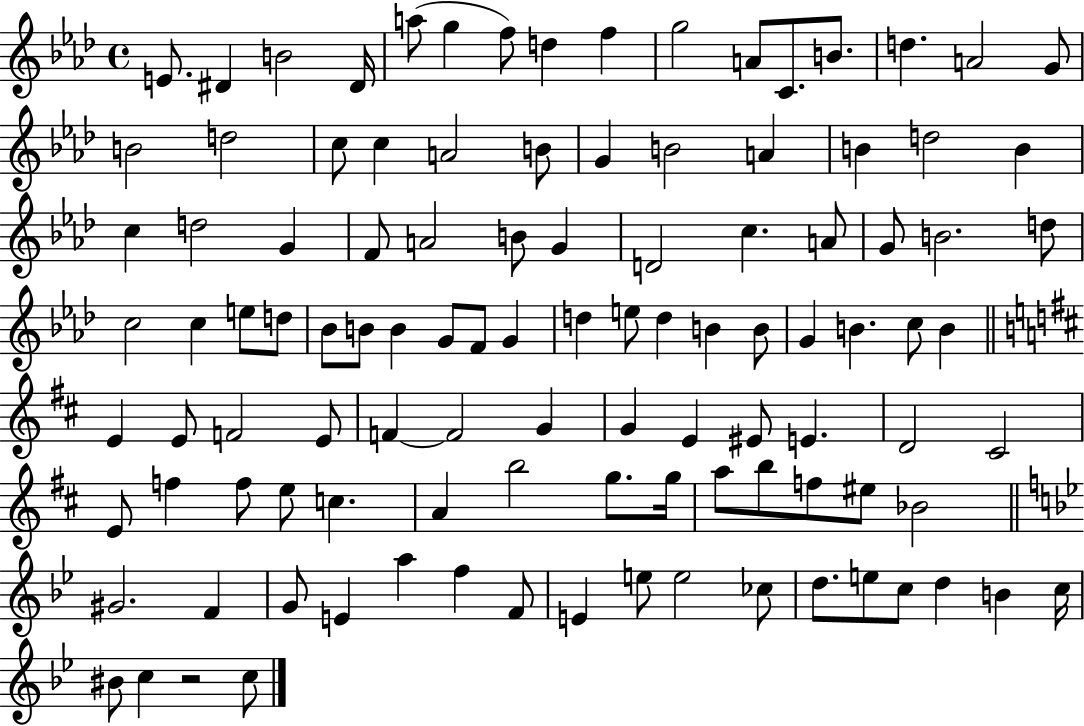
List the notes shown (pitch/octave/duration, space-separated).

E4/e. D#4/q B4/h D#4/s A5/e G5/q F5/e D5/q F5/q G5/h A4/e C4/e. B4/e. D5/q. A4/h G4/e B4/h D5/h C5/e C5/q A4/h B4/e G4/q B4/h A4/q B4/q D5/h B4/q C5/q D5/h G4/q F4/e A4/h B4/e G4/q D4/h C5/q. A4/e G4/e B4/h. D5/e C5/h C5/q E5/e D5/e Bb4/e B4/e B4/q G4/e F4/e G4/q D5/q E5/e D5/q B4/q B4/e G4/q B4/q. C5/e B4/q E4/q E4/e F4/h E4/e F4/q F4/h G4/q G4/q E4/q E#4/e E4/q. D4/h C#4/h E4/e F5/q F5/e E5/e C5/q. A4/q B5/h G5/e. G5/s A5/e B5/e F5/e E#5/e Bb4/h G#4/h. F4/q G4/e E4/q A5/q F5/q F4/e E4/q E5/e E5/h Cb5/e D5/e. E5/e C5/e D5/q B4/q C5/s B#4/e C5/q R/h C5/e